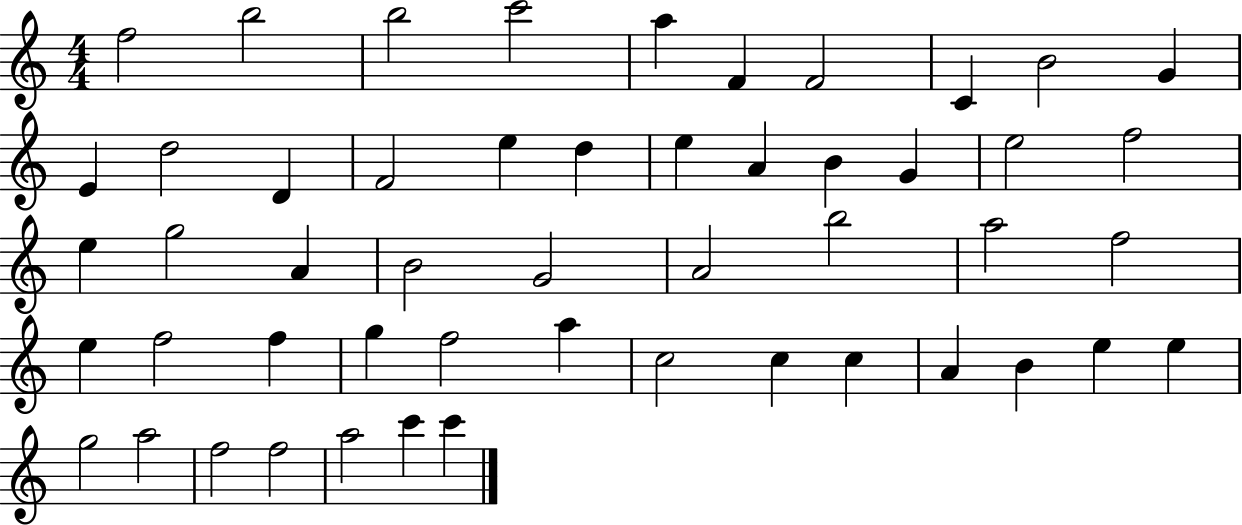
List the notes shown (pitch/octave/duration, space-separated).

F5/h B5/h B5/h C6/h A5/q F4/q F4/h C4/q B4/h G4/q E4/q D5/h D4/q F4/h E5/q D5/q E5/q A4/q B4/q G4/q E5/h F5/h E5/q G5/h A4/q B4/h G4/h A4/h B5/h A5/h F5/h E5/q F5/h F5/q G5/q F5/h A5/q C5/h C5/q C5/q A4/q B4/q E5/q E5/q G5/h A5/h F5/h F5/h A5/h C6/q C6/q